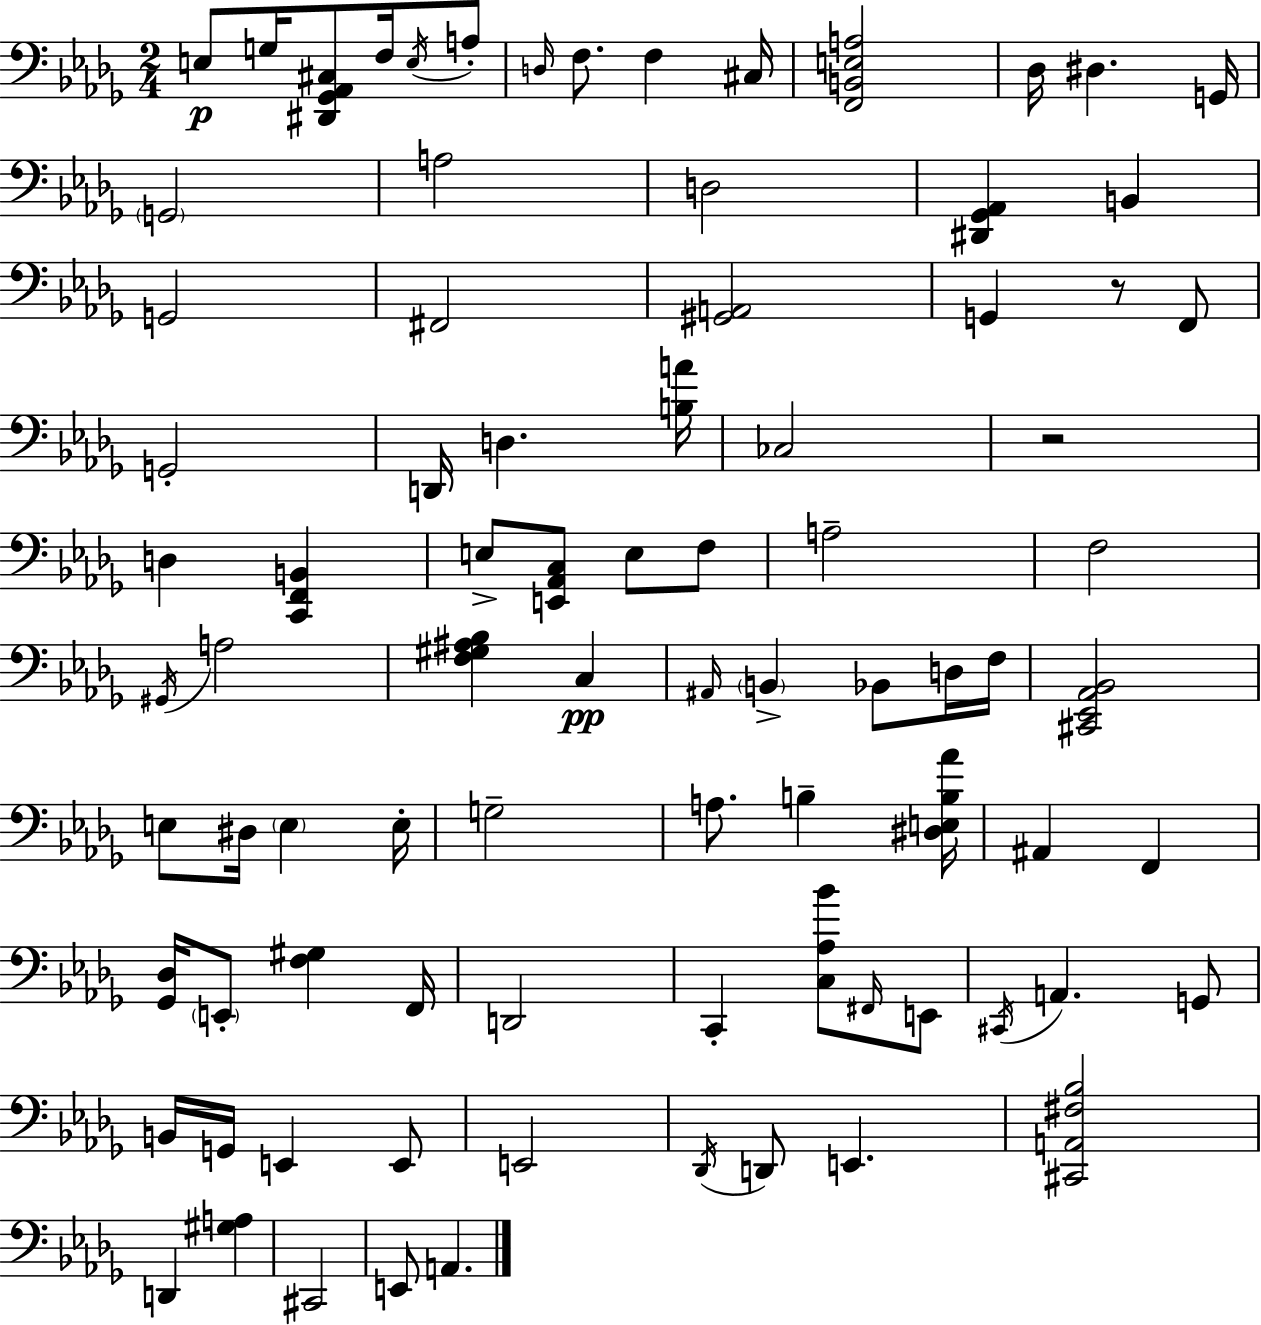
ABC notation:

X:1
T:
M:2/4
L:1/8
K:Bbm clef=bass
!p!=E, =G,/2 [^D,,_G,,A,,^C,] F,/2 {/=E,/2} .=A, | {=D,/2} F,3/2 F,2 ^C,/2 | [F,,=B,,=E,=A,]4 | D,/2 ^D,3 =G,,/2 |
=G,,4 | =A,4 | =D,4 | [^D,,G,,A,,]2 =B,,2 |
=G,,4 | ^F,,4 | [^G,,=A,,]4 | =G,,2 z F,, |
.=G,,4 | =D,,/2 =D,3 [=B,=A]/2 | _C,4 | z4 |
=D,2 [C,,F,,=B,,]2 | !accent!=E, [=E,,A,,C,] =E, F, | !tenuto!=A,4 | F,4 |
{/^G,,/2} =A,4 | [F,^G,^A,B,]2 !pp!C,2 | {^A,,/2} !accent!=B,,2 _B,, =D,/2 F,/2 | [^C,,E,,A,,B,,]4 |
=E, ^D,/2 =E,2 .=E,/2 | !tenuto!=G,4 | =A,3/2 !tenuto!=B,2 [^D,=E,=B,_A]/2 | ^A,,2 F,,2 |
[G,,D,]/2 .=E,, [F,^G,]2 F,,/2 | =D,,4 | .C,,2 [C,A,B] {^F,,/2} =E,, | {/^C,,/2} =A,,3 =G,, |
=B,,/2 =G,,/2 =E,,2 =E,, | =E,,4 | {/D,,/2} =D,, =E,,3 | [^C,,=A,,^F,B,]4 |
=D,,2 [^G,=A,]2 | ^C,,4 | =E,, =A,,3 |]